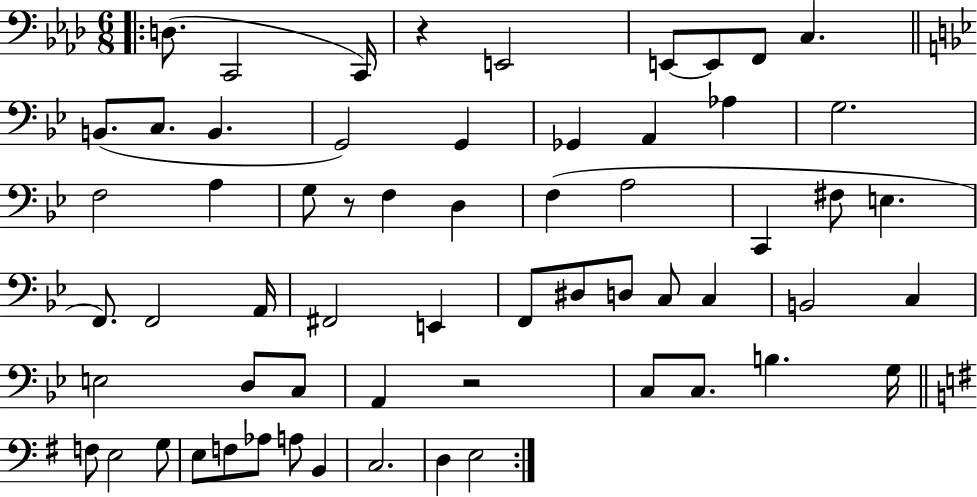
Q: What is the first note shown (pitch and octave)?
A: D3